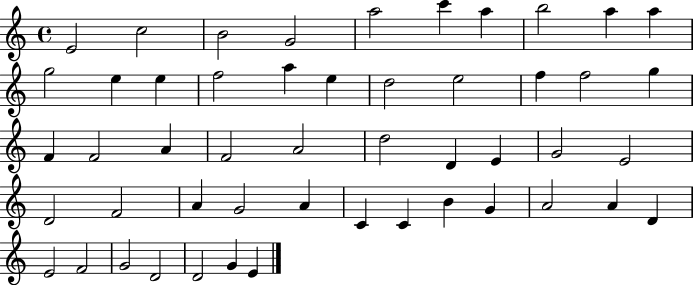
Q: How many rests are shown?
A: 0